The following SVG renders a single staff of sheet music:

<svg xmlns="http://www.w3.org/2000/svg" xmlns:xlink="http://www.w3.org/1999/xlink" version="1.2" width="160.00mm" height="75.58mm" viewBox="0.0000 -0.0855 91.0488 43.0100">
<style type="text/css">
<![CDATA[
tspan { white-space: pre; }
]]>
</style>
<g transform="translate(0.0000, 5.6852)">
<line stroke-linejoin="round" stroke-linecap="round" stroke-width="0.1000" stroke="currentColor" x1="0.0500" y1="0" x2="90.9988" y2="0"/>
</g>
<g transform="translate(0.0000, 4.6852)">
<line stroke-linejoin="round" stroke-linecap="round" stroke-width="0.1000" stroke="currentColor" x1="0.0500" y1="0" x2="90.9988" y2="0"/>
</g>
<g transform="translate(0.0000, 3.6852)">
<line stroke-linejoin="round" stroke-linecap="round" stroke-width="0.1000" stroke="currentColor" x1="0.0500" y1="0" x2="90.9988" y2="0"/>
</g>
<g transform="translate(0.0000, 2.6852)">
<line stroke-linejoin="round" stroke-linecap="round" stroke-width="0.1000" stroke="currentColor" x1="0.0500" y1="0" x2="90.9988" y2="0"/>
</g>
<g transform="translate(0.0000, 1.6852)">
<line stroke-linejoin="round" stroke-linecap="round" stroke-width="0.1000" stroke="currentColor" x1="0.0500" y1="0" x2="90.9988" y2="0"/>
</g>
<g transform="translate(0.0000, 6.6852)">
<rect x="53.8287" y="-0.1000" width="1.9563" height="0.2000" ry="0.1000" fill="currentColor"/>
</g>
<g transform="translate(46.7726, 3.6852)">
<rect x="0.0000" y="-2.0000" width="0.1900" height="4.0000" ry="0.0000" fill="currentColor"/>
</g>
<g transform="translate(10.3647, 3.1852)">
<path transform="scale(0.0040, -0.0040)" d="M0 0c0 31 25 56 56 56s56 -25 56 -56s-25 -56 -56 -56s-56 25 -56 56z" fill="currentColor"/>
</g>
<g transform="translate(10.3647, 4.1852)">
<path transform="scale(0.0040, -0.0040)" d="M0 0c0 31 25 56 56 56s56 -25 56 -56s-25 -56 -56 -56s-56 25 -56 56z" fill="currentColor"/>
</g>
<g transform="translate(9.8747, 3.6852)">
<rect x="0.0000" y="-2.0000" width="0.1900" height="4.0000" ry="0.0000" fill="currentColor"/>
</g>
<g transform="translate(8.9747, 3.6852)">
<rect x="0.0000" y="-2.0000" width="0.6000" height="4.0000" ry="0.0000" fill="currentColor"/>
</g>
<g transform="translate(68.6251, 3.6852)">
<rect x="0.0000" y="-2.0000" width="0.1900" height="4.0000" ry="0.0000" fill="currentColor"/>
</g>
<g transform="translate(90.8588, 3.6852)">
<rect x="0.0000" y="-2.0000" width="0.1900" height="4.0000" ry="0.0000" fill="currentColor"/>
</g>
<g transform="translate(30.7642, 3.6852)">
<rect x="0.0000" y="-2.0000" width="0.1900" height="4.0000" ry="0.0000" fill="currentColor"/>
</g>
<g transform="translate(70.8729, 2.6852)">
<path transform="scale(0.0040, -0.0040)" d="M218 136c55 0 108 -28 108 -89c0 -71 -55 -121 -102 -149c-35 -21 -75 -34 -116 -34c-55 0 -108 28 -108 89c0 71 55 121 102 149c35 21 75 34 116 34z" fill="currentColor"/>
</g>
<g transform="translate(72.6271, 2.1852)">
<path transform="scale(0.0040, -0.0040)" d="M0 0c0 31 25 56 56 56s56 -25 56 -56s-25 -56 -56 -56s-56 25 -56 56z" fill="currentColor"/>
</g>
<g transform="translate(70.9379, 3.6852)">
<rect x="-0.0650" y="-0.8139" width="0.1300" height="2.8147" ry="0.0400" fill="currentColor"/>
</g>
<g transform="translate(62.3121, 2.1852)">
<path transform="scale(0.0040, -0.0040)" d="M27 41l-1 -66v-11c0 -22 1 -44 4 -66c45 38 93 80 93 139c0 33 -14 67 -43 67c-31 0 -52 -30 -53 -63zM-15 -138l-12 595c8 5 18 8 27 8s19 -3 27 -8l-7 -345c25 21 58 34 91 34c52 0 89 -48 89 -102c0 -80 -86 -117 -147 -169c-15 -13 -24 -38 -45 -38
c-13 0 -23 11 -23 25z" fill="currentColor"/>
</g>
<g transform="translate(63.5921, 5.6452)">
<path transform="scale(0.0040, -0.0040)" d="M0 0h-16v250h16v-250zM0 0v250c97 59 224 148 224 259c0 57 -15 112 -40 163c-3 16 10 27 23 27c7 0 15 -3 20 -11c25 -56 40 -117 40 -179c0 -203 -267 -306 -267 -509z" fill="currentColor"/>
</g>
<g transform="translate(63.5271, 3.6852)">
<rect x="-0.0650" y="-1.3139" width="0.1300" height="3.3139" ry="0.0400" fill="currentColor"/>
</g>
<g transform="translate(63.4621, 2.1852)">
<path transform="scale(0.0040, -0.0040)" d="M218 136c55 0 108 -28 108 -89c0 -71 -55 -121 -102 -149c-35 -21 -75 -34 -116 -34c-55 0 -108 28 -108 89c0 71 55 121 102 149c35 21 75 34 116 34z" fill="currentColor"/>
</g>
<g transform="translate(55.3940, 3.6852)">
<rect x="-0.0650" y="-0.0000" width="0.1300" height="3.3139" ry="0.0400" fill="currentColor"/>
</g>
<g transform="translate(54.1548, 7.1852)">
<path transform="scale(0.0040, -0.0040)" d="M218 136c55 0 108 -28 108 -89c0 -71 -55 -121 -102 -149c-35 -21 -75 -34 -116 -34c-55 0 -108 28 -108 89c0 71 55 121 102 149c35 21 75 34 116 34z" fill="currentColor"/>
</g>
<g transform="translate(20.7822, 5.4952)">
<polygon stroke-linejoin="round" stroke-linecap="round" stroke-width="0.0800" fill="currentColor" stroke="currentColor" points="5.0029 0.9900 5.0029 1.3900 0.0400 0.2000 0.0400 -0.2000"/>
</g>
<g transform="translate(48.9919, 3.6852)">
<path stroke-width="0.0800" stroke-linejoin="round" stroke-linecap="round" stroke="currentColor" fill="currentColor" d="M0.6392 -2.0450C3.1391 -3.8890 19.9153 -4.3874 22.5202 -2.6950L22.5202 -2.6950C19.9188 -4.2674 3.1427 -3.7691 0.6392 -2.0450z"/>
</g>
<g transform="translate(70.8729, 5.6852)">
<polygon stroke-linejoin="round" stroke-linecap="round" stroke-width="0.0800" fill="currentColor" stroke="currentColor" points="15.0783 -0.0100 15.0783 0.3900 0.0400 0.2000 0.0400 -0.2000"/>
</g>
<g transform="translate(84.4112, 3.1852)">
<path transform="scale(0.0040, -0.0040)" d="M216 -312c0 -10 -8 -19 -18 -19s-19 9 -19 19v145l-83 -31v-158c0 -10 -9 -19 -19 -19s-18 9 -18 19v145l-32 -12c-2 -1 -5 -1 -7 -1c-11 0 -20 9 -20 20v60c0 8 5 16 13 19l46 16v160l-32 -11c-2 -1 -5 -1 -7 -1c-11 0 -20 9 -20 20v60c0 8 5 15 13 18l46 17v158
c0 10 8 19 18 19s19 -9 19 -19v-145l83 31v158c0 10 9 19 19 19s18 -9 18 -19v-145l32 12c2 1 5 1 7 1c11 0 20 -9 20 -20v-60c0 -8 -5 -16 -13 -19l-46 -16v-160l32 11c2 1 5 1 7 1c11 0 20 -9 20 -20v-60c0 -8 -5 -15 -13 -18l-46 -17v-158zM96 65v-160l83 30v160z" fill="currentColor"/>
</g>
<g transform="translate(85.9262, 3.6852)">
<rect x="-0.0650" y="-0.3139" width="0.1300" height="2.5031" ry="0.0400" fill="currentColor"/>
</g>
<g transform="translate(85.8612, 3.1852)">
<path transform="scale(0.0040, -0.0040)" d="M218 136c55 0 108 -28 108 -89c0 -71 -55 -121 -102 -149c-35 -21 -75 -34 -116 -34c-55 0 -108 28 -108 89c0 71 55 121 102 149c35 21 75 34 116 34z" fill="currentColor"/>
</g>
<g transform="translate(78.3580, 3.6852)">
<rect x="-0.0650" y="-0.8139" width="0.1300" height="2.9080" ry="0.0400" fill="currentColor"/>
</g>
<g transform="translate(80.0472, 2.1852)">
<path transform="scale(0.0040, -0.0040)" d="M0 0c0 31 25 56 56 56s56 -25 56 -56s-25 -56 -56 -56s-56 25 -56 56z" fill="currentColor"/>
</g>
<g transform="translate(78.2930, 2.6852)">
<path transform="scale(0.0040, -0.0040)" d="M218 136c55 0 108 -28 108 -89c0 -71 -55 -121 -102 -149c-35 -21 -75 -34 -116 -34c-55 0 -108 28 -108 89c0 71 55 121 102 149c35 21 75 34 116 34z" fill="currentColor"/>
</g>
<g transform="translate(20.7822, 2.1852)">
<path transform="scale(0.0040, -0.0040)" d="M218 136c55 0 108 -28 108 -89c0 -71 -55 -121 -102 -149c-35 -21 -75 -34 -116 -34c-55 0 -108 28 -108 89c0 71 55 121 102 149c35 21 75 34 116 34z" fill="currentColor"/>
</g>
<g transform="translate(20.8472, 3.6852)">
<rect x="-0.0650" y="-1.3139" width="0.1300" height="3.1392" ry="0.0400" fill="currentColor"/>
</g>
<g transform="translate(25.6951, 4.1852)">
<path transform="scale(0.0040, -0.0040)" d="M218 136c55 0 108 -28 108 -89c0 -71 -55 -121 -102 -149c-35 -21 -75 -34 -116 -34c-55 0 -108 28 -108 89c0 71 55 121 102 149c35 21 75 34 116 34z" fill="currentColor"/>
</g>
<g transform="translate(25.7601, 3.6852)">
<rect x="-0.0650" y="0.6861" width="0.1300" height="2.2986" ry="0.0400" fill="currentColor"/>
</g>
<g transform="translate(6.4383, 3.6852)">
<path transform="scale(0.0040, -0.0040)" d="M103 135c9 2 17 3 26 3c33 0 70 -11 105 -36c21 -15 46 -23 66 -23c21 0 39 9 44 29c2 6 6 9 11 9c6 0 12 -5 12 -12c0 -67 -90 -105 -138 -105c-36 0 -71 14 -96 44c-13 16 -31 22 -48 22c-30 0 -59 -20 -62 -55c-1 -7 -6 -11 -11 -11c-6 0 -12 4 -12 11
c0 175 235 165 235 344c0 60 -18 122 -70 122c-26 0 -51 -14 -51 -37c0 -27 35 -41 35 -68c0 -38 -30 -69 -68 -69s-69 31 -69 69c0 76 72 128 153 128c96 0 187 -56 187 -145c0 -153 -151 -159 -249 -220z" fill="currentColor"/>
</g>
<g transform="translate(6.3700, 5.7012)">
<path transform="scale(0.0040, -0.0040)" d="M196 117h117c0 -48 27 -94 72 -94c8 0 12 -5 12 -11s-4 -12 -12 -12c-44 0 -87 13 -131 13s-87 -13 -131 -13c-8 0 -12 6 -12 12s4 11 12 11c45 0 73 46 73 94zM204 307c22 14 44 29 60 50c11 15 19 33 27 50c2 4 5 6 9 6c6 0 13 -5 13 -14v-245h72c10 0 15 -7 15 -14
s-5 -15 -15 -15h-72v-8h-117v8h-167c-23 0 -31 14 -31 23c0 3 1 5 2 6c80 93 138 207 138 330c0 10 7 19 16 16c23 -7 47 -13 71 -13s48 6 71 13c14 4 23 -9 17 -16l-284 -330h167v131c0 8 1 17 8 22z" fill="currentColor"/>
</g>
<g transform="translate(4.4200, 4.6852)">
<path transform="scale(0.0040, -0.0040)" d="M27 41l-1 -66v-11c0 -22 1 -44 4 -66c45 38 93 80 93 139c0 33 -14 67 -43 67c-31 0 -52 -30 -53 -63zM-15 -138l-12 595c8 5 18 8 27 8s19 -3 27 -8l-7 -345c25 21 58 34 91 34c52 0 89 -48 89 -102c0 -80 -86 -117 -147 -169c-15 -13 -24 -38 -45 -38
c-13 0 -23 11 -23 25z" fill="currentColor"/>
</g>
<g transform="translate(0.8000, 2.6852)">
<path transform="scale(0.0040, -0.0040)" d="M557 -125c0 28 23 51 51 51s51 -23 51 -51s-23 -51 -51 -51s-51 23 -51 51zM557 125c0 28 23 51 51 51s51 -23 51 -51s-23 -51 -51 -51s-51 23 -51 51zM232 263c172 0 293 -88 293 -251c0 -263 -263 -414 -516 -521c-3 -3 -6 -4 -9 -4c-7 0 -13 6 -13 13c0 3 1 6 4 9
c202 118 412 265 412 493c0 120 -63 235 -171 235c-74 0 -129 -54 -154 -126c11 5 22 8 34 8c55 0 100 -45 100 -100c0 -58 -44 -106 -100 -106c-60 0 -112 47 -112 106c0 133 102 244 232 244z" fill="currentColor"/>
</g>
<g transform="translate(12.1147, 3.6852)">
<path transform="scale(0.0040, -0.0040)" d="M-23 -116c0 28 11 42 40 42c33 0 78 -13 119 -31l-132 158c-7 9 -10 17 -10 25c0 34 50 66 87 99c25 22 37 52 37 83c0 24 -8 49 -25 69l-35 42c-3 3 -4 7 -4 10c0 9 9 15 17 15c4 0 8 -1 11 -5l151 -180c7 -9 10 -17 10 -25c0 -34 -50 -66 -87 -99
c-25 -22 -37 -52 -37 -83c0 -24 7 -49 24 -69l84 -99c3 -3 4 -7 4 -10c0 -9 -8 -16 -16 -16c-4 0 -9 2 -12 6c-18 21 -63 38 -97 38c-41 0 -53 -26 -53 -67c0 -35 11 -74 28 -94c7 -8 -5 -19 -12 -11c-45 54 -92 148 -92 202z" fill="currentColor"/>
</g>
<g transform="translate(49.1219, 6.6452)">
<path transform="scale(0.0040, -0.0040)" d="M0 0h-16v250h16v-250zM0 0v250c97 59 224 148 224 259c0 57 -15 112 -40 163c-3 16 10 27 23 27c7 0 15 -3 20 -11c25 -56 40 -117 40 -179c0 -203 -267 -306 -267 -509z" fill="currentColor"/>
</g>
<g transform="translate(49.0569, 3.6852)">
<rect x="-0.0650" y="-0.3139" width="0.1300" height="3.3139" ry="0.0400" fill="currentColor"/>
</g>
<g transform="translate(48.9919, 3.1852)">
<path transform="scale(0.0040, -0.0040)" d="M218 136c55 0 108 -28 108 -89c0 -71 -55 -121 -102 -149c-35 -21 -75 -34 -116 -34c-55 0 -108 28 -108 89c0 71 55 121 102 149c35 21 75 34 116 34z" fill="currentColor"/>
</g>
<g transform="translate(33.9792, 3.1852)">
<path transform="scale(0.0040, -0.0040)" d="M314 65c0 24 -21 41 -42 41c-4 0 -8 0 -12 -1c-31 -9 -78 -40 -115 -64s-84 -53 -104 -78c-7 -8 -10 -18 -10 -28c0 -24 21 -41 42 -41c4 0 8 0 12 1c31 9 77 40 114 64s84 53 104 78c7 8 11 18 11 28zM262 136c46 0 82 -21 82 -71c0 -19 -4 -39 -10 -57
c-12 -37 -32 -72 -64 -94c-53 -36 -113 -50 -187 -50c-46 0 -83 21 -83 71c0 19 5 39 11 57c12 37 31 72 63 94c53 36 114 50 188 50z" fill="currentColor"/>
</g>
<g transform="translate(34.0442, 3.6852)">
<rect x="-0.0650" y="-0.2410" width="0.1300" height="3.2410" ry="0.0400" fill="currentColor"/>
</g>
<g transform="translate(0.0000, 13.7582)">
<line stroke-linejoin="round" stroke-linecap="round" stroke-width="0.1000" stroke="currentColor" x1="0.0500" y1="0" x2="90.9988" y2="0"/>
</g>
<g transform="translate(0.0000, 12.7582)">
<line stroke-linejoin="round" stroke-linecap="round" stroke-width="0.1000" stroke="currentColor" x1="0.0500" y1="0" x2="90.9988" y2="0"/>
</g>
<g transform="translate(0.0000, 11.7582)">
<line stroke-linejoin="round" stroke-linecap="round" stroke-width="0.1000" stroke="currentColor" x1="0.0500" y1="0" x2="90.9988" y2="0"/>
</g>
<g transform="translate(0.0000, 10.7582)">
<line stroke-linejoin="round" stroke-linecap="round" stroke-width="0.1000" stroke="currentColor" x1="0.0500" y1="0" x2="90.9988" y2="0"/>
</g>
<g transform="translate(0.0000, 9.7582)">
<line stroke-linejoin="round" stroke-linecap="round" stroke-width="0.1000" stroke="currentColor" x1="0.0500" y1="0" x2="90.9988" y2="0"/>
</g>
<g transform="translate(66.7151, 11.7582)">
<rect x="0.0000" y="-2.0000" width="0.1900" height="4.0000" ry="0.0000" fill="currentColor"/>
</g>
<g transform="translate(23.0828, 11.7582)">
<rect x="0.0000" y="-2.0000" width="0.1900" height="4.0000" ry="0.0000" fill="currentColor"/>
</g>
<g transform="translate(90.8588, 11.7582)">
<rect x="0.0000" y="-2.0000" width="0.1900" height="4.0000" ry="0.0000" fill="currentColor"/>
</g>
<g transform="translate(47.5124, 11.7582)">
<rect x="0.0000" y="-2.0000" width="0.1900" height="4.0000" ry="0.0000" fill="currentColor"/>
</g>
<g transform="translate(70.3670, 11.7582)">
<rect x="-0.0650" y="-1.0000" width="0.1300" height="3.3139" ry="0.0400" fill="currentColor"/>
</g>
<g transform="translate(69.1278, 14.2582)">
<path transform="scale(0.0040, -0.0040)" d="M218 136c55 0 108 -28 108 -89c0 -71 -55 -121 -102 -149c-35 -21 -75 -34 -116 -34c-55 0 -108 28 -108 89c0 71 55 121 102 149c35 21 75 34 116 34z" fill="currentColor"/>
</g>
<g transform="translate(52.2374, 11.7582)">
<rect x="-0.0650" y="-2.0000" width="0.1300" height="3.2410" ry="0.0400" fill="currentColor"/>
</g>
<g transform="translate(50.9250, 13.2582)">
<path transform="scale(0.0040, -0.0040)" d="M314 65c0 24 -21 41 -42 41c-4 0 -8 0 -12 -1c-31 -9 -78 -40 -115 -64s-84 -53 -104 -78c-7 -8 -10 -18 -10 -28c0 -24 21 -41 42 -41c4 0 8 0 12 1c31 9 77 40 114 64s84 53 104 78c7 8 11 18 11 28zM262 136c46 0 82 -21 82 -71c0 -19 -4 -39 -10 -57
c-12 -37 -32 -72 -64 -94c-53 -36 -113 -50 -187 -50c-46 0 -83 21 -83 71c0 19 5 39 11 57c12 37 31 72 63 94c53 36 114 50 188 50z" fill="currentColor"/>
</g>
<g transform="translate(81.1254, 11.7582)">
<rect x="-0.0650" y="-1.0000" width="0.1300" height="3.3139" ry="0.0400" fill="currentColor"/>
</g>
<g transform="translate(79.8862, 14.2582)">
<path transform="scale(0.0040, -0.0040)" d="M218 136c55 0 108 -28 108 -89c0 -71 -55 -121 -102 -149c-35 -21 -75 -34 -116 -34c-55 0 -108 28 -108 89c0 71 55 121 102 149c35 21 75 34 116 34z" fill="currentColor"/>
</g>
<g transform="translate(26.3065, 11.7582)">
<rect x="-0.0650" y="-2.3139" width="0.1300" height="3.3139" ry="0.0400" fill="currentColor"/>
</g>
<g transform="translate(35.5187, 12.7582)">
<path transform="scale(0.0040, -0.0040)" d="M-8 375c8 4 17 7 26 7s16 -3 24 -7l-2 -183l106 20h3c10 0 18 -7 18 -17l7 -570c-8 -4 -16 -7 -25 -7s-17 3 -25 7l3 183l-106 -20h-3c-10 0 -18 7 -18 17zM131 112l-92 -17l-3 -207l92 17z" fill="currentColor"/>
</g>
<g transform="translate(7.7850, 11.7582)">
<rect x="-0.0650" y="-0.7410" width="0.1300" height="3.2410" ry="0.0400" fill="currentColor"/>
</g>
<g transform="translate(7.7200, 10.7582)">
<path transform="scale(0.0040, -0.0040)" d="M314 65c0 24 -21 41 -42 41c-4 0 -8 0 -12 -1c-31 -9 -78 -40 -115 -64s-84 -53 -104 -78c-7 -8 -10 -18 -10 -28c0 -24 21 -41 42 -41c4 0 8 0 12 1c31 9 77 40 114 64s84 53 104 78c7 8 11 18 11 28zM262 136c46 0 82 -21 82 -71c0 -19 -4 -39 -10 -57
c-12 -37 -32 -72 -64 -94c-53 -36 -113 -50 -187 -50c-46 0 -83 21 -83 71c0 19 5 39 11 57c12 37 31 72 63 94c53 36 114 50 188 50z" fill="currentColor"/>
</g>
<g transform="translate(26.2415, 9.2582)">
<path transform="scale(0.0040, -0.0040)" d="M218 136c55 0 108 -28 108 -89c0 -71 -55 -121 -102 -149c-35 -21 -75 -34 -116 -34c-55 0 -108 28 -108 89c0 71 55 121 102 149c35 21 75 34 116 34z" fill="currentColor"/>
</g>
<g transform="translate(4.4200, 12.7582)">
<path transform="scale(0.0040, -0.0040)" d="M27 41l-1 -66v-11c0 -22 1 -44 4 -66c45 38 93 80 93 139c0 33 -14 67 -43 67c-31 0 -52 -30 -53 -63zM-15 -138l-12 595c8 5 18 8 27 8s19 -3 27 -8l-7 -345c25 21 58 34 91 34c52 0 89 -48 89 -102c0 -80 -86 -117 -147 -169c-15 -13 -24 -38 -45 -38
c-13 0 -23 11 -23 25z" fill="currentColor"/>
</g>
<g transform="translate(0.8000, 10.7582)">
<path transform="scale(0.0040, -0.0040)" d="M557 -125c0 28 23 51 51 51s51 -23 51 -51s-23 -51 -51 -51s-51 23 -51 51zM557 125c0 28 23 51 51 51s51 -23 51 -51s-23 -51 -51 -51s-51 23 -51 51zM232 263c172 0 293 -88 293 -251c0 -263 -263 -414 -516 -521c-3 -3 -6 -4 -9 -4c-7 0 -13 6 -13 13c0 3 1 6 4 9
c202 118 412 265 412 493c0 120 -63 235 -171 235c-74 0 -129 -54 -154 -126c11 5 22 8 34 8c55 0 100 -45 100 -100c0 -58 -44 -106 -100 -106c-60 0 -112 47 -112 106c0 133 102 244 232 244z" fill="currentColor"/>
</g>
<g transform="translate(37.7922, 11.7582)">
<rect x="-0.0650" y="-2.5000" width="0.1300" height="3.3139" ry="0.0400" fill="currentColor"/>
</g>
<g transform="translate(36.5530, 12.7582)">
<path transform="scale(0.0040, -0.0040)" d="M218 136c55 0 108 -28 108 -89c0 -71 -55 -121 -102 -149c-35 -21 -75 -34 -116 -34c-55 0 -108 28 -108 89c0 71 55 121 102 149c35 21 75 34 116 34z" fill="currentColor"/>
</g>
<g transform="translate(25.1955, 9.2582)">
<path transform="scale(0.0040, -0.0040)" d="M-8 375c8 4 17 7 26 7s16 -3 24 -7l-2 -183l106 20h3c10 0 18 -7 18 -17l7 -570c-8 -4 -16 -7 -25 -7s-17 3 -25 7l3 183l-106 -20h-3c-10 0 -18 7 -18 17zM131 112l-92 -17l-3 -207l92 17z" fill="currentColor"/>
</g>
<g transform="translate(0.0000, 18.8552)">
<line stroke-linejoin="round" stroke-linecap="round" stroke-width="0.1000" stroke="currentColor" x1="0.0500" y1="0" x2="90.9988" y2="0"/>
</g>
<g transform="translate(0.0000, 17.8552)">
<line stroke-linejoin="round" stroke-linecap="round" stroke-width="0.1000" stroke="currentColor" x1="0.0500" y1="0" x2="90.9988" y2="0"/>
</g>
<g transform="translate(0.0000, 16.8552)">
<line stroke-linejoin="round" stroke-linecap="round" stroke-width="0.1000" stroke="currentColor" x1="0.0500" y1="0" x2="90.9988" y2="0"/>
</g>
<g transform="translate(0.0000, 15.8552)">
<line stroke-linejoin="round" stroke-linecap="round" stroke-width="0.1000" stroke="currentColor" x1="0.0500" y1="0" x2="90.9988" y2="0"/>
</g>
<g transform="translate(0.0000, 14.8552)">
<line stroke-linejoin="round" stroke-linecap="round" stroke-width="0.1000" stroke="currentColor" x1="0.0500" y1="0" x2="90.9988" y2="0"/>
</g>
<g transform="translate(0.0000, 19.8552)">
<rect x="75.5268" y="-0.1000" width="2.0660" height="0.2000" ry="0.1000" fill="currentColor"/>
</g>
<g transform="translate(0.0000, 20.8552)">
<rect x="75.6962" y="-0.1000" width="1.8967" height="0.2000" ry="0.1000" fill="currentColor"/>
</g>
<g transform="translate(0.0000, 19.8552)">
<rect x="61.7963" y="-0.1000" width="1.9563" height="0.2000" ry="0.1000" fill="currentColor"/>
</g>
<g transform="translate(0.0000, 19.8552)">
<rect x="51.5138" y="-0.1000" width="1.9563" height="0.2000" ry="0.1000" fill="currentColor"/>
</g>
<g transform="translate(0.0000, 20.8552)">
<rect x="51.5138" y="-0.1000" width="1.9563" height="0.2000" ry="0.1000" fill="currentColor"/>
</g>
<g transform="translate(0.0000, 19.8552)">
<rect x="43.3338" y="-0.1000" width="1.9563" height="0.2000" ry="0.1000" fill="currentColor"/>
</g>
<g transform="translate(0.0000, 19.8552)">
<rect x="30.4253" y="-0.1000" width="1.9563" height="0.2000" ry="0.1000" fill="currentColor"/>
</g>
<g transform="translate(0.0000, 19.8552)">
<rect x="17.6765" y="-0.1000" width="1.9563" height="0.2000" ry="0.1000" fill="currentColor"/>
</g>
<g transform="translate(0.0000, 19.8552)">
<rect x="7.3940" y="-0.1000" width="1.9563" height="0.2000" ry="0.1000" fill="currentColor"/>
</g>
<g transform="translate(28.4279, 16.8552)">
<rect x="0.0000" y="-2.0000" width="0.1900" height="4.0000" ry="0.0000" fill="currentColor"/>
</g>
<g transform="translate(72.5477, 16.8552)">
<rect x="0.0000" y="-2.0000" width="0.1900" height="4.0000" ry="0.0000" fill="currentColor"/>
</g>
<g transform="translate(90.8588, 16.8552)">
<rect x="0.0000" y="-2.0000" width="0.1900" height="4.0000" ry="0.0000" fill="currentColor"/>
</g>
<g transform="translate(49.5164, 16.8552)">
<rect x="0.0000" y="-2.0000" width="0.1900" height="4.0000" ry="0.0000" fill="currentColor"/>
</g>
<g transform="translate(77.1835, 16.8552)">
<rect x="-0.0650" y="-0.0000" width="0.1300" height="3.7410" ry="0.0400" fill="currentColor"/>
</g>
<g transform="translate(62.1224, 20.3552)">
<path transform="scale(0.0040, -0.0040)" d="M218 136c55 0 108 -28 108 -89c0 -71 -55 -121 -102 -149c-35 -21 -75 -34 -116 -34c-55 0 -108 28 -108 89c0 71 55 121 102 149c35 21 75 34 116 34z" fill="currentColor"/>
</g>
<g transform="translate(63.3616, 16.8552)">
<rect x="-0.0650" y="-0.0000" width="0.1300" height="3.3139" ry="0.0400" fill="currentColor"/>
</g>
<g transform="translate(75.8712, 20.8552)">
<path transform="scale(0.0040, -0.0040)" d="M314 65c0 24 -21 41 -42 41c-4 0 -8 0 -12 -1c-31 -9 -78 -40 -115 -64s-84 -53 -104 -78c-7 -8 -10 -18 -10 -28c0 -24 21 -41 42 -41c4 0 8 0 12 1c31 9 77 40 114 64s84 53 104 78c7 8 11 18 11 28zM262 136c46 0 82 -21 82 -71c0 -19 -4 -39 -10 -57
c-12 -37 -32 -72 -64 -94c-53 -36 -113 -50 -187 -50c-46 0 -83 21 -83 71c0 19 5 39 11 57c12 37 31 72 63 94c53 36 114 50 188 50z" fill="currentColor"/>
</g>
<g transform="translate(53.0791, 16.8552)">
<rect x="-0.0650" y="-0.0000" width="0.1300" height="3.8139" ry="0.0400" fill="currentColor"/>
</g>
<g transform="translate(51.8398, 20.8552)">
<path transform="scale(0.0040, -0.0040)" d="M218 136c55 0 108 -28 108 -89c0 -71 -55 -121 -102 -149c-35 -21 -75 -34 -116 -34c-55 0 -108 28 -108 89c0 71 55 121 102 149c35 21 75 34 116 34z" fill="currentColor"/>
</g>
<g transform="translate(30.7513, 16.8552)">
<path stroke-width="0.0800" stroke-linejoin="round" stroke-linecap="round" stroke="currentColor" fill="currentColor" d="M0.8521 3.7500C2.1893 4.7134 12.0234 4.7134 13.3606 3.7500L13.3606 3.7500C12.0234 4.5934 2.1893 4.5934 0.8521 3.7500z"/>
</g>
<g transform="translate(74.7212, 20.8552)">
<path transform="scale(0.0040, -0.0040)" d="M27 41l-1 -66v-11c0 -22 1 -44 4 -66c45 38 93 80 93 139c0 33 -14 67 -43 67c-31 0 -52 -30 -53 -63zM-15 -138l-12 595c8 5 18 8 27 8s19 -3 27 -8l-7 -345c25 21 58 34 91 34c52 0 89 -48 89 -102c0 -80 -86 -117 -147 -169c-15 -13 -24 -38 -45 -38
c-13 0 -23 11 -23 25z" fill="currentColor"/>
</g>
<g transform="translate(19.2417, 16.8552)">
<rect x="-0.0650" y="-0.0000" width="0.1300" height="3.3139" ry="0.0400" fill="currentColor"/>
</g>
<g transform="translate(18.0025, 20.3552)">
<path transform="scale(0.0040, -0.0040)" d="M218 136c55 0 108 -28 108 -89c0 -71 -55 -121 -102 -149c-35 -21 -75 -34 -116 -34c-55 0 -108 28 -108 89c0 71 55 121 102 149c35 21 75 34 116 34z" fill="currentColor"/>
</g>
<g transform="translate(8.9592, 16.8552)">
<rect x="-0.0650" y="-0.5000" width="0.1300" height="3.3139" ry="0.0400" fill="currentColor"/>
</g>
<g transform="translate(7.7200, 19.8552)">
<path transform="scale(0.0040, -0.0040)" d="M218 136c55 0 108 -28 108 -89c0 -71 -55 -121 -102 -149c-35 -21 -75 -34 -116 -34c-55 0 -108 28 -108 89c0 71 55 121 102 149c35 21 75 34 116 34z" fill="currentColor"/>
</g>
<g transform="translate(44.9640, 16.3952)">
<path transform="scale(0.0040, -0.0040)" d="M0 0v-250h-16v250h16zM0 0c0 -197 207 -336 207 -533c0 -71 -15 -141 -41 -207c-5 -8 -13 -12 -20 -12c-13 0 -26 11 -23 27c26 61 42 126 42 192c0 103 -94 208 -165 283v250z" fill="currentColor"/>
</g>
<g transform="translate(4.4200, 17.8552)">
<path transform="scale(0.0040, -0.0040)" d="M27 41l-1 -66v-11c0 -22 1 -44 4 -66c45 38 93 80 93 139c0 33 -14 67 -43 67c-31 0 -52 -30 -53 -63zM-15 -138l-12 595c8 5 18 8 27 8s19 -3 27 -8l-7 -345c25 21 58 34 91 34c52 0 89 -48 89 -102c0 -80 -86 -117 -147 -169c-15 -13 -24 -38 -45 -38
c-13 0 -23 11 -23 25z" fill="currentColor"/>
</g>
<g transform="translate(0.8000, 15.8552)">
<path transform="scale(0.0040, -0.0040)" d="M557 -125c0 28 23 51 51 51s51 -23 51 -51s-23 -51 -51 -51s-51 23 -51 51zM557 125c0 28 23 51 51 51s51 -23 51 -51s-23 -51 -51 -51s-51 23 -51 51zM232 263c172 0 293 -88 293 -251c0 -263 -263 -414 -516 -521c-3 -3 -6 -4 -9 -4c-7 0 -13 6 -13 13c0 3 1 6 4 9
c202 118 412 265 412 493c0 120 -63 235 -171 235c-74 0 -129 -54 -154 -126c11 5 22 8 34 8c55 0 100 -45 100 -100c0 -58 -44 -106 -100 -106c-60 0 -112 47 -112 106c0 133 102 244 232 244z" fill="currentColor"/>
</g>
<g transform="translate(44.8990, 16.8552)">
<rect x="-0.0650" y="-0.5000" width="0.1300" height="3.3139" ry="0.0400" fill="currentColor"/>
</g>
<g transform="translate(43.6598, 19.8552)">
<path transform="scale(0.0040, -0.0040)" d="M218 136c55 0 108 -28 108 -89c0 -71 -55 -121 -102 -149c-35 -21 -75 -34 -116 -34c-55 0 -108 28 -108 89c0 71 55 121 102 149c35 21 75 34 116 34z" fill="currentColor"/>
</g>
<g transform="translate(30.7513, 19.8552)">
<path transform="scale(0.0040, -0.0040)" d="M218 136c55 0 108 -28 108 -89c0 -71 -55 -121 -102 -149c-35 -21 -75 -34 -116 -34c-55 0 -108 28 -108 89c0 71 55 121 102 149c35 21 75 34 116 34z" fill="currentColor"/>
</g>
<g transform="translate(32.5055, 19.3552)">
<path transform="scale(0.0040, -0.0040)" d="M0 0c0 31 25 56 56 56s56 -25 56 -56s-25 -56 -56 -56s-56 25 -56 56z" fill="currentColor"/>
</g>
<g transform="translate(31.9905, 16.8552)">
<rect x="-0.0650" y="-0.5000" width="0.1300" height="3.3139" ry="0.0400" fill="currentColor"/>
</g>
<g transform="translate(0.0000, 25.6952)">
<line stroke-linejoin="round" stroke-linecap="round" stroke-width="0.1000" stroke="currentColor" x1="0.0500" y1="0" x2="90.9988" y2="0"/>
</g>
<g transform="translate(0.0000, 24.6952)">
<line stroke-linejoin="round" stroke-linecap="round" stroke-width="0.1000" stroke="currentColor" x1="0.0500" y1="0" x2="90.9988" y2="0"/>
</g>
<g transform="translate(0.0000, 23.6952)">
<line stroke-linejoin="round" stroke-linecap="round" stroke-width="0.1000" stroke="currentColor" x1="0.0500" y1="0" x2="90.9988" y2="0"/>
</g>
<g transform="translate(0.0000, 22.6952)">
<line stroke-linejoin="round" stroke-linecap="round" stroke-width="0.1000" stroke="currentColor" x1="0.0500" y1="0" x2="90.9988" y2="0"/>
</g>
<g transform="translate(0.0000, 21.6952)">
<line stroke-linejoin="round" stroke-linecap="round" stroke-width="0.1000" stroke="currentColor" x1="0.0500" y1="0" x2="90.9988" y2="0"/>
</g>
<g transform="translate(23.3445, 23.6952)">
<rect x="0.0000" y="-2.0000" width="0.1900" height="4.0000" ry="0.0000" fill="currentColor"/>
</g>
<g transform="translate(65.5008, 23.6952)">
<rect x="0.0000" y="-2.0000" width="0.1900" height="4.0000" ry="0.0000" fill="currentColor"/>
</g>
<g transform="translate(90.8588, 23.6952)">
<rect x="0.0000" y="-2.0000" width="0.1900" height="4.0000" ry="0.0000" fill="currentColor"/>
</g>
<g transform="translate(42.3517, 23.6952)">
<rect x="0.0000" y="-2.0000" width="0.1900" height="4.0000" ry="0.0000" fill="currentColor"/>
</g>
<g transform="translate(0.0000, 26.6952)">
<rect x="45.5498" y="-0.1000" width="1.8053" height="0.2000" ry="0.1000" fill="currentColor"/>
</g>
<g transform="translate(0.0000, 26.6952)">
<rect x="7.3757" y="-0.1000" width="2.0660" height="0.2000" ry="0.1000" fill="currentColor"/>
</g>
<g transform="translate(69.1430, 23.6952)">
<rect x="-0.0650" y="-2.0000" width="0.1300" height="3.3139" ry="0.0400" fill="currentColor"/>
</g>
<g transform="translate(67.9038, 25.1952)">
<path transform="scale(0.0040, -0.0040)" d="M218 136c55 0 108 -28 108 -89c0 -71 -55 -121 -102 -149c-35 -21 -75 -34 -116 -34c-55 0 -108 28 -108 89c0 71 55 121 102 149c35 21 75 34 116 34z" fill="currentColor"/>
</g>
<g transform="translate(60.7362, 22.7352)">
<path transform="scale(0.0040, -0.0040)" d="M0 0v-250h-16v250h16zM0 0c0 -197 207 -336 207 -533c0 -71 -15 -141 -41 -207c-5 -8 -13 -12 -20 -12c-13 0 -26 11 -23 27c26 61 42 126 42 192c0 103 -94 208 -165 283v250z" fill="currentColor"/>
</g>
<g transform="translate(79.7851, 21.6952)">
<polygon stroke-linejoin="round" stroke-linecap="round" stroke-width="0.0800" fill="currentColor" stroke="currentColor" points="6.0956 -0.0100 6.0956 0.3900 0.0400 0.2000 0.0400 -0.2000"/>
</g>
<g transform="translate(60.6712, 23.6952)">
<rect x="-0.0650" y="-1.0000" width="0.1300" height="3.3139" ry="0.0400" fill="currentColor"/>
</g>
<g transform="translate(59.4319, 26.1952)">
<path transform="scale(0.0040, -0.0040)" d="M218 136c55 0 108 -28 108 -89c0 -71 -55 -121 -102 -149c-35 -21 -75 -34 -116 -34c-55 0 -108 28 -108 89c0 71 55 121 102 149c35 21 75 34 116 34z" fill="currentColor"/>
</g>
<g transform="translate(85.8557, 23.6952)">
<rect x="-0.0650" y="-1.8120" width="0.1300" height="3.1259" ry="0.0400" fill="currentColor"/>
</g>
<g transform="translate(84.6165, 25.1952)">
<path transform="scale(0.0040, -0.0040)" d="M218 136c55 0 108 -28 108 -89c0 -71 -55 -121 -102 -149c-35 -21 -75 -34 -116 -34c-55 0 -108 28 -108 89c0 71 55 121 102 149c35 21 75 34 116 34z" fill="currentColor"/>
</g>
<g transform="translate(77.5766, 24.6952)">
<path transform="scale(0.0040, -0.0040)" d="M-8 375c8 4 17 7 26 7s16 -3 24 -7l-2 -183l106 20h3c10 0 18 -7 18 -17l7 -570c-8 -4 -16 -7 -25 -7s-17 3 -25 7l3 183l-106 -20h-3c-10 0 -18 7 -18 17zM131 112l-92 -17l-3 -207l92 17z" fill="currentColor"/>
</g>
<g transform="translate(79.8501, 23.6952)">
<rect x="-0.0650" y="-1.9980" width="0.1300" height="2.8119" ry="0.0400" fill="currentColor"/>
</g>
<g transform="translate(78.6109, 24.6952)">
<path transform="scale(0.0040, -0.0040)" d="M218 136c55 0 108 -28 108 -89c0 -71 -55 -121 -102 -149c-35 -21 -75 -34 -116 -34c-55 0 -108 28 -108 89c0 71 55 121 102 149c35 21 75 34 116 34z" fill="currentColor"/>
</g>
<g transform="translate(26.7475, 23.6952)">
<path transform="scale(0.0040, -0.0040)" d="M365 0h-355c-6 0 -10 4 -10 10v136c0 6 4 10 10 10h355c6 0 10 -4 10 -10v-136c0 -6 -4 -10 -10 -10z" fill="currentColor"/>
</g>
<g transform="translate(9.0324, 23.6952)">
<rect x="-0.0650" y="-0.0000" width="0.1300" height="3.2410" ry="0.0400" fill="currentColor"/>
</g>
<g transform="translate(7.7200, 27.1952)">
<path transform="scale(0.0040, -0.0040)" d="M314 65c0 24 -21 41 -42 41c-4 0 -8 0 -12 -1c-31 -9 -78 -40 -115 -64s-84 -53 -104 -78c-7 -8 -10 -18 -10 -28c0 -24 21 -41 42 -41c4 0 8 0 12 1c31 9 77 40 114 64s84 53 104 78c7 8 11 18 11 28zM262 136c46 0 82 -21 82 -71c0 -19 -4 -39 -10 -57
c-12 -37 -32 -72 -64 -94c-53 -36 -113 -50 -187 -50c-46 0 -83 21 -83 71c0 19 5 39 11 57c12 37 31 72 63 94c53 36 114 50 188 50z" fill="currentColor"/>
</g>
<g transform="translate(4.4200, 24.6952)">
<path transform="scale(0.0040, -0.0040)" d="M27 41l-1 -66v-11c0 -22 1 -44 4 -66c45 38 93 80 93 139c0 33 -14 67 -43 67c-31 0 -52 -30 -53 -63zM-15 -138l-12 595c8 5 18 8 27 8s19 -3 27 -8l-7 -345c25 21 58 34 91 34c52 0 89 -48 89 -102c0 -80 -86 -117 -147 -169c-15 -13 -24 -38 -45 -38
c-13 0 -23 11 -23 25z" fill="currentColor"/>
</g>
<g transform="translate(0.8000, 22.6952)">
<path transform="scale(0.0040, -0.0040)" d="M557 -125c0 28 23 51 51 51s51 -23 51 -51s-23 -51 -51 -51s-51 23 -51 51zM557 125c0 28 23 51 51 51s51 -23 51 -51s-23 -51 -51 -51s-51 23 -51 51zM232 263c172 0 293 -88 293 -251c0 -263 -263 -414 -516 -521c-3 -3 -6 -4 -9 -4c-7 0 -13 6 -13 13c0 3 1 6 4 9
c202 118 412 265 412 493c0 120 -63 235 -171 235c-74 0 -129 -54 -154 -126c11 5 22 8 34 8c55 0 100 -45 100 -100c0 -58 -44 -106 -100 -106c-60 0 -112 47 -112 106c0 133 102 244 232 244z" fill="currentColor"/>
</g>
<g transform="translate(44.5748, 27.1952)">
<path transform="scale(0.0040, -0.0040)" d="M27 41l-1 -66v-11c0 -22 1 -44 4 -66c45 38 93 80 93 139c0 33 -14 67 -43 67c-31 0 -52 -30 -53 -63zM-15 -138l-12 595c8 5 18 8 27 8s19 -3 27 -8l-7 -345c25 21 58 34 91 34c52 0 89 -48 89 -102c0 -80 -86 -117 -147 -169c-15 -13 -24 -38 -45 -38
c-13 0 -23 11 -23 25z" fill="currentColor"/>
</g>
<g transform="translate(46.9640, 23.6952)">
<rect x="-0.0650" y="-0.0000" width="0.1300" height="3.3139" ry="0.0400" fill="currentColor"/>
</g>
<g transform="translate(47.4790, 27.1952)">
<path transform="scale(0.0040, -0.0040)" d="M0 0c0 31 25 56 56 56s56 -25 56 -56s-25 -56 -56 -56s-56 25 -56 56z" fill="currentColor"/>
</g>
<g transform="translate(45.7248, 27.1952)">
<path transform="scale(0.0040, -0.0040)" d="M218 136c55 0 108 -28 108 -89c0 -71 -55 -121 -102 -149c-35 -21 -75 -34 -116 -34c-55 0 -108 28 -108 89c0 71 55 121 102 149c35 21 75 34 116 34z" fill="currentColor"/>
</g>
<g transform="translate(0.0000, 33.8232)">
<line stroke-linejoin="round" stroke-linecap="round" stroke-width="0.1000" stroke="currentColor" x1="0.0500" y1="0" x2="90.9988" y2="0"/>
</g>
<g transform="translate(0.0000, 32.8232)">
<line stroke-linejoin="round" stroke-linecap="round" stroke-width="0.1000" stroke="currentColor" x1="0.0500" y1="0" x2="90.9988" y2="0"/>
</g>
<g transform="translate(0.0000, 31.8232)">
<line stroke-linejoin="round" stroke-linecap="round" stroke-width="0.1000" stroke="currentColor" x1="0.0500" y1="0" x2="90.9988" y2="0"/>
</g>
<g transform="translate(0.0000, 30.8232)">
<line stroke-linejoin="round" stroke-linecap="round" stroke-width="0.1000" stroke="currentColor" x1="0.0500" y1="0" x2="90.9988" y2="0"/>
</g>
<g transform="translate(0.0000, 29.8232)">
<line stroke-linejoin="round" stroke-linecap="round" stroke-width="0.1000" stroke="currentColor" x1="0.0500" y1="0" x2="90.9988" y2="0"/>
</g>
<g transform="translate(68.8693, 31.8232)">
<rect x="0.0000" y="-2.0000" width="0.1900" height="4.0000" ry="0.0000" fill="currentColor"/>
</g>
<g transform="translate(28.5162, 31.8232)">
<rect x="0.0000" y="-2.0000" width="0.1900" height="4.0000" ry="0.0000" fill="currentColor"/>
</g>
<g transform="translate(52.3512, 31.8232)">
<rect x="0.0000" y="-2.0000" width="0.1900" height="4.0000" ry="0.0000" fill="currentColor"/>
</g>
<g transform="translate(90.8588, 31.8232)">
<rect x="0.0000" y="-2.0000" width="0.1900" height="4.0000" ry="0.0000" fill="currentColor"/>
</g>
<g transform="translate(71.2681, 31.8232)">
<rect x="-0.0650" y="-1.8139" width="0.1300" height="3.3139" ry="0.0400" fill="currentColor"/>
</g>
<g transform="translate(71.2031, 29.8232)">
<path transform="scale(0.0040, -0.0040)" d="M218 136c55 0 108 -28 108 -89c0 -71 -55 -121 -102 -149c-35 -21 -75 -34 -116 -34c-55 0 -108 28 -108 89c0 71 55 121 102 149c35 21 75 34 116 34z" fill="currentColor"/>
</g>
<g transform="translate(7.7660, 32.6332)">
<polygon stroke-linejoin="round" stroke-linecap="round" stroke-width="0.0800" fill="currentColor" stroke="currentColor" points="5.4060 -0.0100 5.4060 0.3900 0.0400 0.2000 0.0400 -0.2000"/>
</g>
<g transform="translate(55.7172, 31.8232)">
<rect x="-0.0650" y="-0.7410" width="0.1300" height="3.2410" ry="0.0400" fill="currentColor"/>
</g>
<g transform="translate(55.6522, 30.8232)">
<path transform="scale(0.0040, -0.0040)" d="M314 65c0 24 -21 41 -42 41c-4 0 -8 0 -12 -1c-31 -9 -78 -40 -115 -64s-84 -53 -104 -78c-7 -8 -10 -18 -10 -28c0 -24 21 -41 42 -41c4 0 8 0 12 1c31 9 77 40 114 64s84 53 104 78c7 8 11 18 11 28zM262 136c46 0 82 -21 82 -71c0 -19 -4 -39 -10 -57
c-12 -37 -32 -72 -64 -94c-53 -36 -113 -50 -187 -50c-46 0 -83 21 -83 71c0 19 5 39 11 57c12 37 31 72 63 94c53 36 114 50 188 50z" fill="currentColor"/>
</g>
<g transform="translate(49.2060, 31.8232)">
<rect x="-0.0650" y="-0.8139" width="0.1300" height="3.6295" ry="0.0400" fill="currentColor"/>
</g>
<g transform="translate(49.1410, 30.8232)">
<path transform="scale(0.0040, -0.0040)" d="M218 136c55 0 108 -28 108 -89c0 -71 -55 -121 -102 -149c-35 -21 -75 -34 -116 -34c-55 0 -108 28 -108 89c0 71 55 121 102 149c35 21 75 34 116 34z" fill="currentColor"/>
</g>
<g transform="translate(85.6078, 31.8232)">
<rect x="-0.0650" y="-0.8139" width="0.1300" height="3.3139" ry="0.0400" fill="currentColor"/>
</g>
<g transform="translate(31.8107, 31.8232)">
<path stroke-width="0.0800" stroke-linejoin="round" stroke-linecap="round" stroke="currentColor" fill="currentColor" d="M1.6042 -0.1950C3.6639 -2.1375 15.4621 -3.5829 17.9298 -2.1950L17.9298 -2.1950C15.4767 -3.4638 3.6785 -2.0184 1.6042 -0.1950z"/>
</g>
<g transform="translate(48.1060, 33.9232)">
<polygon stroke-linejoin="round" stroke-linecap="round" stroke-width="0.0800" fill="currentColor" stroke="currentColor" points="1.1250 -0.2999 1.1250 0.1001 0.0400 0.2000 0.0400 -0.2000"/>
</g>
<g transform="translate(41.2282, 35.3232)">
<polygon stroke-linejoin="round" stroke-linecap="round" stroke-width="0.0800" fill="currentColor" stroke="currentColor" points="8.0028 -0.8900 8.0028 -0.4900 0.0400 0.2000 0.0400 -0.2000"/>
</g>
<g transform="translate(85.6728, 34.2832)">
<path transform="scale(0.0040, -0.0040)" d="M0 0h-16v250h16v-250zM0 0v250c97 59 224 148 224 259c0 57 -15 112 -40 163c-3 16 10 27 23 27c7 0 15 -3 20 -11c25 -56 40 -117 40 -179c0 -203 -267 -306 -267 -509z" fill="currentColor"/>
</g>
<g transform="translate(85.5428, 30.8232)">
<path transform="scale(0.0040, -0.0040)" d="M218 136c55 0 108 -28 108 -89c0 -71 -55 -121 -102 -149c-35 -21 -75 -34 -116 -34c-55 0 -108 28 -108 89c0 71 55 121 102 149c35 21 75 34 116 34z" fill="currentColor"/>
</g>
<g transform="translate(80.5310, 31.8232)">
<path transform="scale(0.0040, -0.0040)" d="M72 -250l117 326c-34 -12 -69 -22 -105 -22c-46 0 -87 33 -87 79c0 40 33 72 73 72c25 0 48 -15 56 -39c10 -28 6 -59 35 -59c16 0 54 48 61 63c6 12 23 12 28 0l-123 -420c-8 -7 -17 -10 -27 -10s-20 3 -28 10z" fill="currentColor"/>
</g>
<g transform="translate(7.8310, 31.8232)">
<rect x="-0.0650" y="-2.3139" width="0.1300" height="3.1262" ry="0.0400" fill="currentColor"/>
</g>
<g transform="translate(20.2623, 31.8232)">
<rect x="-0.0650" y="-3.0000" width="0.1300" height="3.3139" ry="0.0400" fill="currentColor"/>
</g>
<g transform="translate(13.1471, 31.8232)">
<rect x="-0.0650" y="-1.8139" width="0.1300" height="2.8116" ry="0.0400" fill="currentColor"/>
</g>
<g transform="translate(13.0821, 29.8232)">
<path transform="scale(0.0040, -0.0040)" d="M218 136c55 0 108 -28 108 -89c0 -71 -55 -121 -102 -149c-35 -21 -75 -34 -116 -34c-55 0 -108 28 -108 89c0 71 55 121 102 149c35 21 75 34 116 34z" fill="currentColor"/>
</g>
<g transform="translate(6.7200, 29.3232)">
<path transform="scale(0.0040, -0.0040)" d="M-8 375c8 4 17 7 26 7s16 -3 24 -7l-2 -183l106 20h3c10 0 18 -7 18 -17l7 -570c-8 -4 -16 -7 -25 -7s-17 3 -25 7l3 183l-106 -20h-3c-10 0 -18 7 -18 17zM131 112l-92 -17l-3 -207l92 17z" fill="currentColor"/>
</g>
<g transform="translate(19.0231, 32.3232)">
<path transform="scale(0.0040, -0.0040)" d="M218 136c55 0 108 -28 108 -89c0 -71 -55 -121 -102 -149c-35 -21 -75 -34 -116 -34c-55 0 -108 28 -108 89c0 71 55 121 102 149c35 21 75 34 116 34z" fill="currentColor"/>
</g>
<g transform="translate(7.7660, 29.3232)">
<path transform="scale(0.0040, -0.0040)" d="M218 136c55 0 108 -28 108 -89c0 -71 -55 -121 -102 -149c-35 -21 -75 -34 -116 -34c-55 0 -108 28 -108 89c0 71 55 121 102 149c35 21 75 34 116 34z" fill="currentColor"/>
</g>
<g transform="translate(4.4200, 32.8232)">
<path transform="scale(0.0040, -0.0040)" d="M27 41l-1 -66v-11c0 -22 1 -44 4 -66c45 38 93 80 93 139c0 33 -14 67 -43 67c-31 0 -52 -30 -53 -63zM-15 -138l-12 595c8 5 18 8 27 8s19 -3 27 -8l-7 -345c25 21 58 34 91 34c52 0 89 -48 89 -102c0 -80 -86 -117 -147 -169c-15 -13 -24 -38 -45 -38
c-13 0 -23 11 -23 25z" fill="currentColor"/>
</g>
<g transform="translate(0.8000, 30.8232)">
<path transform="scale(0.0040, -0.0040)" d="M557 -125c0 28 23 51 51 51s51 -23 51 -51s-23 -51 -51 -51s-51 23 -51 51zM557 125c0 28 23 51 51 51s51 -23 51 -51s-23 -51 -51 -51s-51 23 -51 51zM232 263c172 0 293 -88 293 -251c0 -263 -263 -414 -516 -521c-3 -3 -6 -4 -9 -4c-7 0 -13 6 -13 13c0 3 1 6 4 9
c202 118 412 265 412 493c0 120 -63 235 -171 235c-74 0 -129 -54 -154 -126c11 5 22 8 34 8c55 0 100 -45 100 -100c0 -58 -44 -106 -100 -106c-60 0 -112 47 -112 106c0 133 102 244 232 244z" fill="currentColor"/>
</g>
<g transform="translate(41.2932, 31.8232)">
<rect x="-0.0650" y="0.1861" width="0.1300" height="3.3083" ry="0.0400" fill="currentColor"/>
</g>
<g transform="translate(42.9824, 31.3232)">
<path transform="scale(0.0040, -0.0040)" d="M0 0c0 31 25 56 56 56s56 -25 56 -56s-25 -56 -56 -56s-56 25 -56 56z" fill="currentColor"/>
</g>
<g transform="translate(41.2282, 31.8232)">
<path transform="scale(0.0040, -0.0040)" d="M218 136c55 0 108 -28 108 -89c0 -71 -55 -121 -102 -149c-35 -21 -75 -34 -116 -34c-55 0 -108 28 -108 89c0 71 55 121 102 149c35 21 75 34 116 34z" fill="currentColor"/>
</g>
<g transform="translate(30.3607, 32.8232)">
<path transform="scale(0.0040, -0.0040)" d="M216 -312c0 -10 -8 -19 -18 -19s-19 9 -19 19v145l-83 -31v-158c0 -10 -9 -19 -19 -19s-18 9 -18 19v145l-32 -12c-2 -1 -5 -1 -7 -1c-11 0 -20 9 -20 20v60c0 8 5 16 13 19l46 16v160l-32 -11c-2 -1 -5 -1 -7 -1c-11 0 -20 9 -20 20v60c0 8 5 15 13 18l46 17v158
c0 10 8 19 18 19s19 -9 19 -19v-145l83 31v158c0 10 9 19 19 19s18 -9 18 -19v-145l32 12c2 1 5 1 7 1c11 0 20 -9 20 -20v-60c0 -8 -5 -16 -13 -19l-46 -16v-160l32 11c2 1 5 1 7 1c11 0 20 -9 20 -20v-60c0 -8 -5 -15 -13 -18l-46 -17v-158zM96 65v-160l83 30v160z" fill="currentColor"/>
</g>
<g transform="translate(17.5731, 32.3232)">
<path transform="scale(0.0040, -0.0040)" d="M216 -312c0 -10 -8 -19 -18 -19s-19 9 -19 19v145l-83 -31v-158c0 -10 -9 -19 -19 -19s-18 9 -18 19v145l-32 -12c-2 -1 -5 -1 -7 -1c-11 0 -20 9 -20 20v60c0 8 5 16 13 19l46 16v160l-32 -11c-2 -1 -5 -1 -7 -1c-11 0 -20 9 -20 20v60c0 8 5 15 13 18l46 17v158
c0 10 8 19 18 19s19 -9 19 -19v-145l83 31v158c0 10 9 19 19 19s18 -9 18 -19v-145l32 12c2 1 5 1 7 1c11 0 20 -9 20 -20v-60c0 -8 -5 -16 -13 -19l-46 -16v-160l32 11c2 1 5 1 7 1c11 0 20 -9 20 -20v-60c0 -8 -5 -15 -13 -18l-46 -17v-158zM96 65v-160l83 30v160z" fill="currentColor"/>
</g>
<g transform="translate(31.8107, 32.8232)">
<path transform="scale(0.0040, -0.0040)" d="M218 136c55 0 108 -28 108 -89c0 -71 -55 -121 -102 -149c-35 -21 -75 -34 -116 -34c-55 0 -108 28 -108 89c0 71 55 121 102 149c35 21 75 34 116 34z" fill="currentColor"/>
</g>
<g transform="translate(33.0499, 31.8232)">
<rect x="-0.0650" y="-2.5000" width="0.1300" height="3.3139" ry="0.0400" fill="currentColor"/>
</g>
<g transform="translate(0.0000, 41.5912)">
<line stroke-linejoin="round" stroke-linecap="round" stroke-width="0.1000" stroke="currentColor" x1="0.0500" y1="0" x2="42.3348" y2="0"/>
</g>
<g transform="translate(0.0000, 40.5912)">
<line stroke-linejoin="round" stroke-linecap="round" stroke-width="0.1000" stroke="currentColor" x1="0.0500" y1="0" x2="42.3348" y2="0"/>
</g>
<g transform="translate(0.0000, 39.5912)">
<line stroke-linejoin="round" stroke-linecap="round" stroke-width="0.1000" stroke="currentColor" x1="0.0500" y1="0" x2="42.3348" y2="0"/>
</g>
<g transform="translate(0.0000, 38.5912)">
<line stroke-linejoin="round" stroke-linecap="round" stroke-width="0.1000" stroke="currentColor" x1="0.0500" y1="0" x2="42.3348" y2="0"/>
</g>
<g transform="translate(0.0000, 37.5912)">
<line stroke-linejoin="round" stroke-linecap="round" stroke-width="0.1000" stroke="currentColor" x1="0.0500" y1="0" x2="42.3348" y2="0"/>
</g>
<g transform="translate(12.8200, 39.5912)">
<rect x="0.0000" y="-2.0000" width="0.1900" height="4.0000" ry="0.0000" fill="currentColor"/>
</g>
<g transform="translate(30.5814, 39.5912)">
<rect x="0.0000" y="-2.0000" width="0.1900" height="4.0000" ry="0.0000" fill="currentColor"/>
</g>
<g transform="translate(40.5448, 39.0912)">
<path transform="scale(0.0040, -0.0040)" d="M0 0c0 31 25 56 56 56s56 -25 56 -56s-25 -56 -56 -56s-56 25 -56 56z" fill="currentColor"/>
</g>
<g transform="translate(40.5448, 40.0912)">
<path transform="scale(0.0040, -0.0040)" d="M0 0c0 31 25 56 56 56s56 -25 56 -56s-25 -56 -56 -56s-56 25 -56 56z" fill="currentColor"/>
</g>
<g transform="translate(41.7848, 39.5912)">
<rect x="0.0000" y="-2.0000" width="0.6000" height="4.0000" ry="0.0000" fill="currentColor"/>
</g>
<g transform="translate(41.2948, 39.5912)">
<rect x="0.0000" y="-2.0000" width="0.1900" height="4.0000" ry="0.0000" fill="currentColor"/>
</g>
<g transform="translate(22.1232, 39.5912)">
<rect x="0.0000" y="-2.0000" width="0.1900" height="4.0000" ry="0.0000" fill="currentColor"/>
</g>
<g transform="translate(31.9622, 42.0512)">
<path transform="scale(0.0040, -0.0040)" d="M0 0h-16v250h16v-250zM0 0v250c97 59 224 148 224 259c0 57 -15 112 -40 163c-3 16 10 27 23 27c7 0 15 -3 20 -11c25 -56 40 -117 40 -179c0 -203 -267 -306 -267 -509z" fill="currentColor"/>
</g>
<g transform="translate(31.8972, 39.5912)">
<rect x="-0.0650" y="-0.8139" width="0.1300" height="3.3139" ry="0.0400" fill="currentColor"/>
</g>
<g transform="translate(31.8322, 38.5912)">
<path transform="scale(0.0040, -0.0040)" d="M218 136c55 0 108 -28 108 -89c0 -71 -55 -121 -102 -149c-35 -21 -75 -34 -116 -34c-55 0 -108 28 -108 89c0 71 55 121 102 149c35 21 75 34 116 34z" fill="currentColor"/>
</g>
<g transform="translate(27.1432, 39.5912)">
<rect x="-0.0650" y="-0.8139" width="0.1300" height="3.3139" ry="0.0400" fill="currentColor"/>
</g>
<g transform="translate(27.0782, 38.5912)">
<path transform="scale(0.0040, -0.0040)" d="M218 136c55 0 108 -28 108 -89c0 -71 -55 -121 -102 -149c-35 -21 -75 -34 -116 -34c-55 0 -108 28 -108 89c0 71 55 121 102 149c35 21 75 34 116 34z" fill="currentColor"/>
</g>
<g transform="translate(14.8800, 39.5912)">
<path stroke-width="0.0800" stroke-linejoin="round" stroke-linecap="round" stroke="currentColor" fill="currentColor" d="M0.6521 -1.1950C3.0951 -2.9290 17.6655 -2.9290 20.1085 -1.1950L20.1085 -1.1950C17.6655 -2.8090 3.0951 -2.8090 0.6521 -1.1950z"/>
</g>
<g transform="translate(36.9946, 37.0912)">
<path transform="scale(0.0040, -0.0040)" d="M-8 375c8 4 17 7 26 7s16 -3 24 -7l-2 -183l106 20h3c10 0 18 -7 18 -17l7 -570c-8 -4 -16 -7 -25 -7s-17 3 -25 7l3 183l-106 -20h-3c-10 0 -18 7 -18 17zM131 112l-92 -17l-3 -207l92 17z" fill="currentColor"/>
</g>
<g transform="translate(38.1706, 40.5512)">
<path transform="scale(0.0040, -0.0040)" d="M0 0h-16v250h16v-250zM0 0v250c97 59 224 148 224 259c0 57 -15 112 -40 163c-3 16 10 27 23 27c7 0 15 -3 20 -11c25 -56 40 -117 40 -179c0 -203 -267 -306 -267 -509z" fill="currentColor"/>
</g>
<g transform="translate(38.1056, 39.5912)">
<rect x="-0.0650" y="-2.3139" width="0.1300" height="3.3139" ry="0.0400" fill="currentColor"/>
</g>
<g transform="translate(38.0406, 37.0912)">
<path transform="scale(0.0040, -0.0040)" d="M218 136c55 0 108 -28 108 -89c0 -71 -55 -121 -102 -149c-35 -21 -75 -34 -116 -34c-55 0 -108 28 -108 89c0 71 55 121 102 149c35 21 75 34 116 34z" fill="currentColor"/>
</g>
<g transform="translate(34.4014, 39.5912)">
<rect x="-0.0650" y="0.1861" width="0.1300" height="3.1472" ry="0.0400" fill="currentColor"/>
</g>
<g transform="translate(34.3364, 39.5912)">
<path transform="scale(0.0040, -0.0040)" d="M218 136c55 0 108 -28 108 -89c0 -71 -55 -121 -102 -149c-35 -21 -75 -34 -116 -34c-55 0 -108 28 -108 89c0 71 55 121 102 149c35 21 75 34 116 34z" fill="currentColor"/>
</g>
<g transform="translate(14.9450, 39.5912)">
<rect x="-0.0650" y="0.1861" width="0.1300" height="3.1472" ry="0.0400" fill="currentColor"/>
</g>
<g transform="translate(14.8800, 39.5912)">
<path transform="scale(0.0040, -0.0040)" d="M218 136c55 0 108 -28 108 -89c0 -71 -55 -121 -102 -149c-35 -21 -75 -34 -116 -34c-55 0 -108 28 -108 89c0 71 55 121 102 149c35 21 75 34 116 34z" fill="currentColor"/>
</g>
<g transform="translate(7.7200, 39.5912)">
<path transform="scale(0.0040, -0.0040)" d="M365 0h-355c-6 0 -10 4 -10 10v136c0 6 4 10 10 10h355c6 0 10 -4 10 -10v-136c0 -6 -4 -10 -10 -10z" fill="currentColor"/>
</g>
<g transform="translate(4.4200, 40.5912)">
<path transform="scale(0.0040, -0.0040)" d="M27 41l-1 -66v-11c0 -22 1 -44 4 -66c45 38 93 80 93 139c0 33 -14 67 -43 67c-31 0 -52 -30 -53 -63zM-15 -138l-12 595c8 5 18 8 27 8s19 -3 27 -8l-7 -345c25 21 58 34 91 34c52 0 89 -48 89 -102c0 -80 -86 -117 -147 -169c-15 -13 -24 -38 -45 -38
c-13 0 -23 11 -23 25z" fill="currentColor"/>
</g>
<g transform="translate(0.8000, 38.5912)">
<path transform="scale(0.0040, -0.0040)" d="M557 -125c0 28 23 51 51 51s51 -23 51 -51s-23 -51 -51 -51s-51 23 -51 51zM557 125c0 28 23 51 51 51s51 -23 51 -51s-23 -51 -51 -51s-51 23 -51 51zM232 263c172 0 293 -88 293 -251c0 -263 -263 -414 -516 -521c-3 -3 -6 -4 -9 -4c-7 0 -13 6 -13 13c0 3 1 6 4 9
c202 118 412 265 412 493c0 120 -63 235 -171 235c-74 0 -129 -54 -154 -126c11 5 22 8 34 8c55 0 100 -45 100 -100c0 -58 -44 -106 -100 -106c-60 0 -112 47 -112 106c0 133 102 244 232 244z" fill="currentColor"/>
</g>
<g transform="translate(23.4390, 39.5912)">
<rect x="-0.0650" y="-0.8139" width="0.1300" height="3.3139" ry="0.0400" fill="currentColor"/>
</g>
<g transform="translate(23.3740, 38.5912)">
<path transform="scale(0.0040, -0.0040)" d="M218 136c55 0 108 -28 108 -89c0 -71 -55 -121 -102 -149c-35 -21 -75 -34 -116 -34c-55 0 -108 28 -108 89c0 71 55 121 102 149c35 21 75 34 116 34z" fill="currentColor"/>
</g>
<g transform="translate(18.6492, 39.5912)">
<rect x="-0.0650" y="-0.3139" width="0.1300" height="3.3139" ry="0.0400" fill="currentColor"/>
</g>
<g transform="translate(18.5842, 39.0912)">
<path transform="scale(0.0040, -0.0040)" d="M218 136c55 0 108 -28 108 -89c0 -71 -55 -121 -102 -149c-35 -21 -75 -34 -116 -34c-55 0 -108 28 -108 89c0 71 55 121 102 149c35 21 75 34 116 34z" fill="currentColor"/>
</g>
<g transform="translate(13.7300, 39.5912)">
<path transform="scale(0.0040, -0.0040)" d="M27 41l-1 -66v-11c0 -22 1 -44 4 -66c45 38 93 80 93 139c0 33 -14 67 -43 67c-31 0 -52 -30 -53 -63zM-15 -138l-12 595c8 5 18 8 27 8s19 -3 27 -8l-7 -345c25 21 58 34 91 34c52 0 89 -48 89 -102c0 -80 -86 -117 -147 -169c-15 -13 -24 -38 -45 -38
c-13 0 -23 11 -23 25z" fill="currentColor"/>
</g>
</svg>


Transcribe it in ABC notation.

X:1
T:
M:2/4
L:1/8
K:F clef=bass
|: z2 G, C, | E,4 | (E, D,,2 _G, | F,3/2) F,3/2 ^E, |
F,4 | =B,2 =B,,2 | A,,4 | F,,2 F,,2 |
E,,2 D,,2 | E,,3- E,, | C,,2 D,,2 | _C,,4 |
D,,4 | z4 | _D,,3 F,, | A,,2 =B,, A,, |
=B, A, ^C,2 | (^B,,2 D,3/2 F,/2) | F,4 | A,2 z F, |
z4 | (_D,2 E,2 | F,2 F,2 | F, D,2) =B, :|